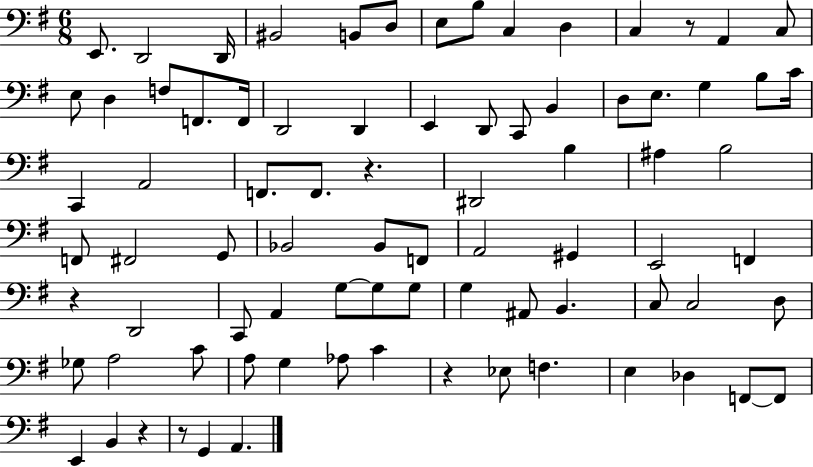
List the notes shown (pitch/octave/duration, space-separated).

E2/e. D2/h D2/s B#2/h B2/e D3/e E3/e B3/e C3/q D3/q C3/q R/e A2/q C3/e E3/e D3/q F3/e F2/e. F2/s D2/h D2/q E2/q D2/e C2/e B2/q D3/e E3/e. G3/q B3/e C4/s C2/q A2/h F2/e. F2/e. R/q. D#2/h B3/q A#3/q B3/h F2/e F#2/h G2/e Bb2/h Bb2/e F2/e A2/h G#2/q E2/h F2/q R/q D2/h C2/e A2/q G3/e G3/e G3/e G3/q A#2/e B2/q. C3/e C3/h D3/e Gb3/e A3/h C4/e A3/e G3/q Ab3/e C4/q R/q Eb3/e F3/q. E3/q Db3/q F2/e F2/e E2/q B2/q R/q R/e G2/q A2/q.